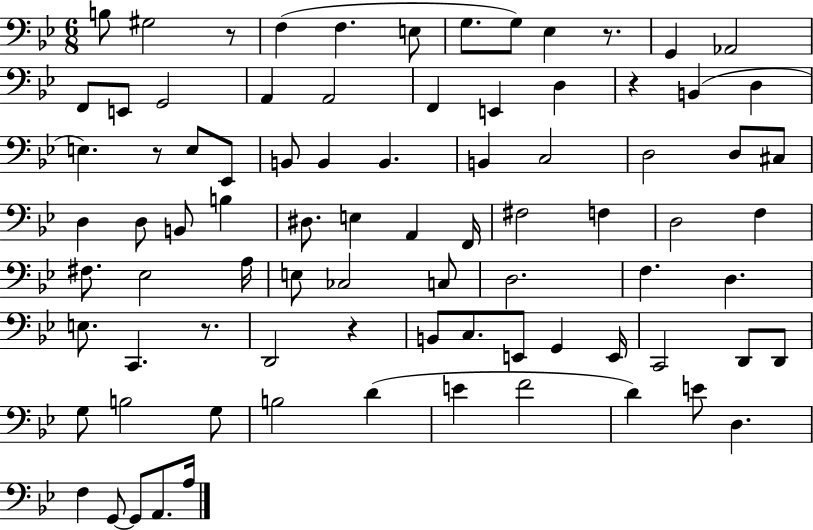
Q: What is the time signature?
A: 6/8